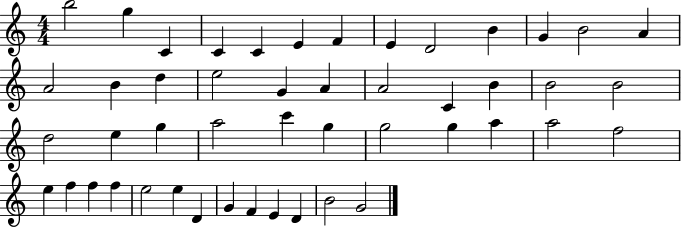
{
  \clef treble
  \numericTimeSignature
  \time 4/4
  \key c \major
  b''2 g''4 c'4 | c'4 c'4 e'4 f'4 | e'4 d'2 b'4 | g'4 b'2 a'4 | \break a'2 b'4 d''4 | e''2 g'4 a'4 | a'2 c'4 b'4 | b'2 b'2 | \break d''2 e''4 g''4 | a''2 c'''4 g''4 | g''2 g''4 a''4 | a''2 f''2 | \break e''4 f''4 f''4 f''4 | e''2 e''4 d'4 | g'4 f'4 e'4 d'4 | b'2 g'2 | \break \bar "|."
}